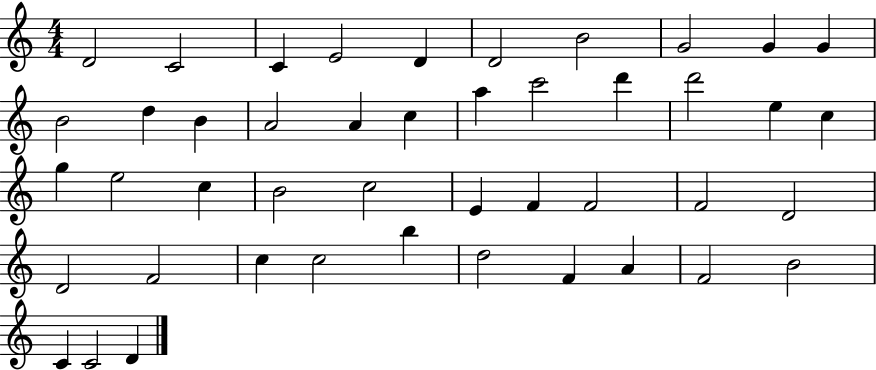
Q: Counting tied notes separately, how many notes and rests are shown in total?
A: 45